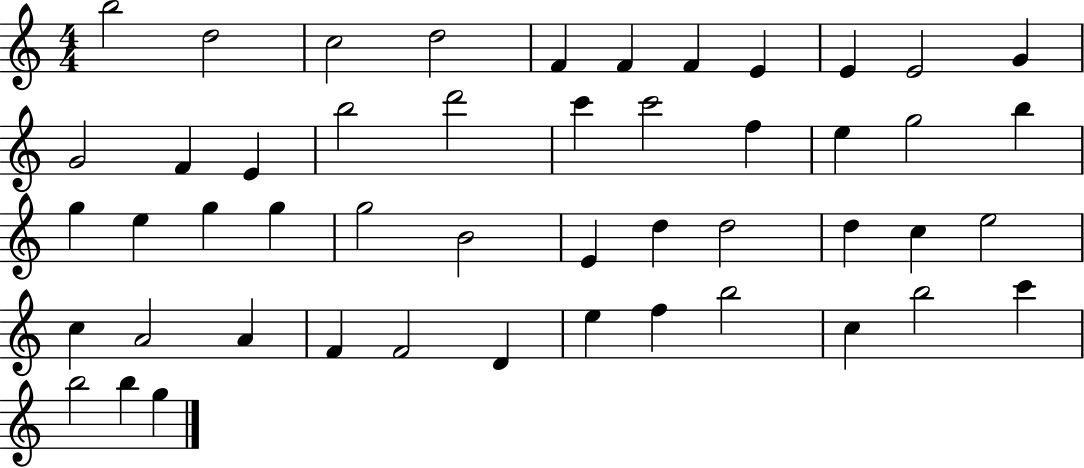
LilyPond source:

{
  \clef treble
  \numericTimeSignature
  \time 4/4
  \key c \major
  b''2 d''2 | c''2 d''2 | f'4 f'4 f'4 e'4 | e'4 e'2 g'4 | \break g'2 f'4 e'4 | b''2 d'''2 | c'''4 c'''2 f''4 | e''4 g''2 b''4 | \break g''4 e''4 g''4 g''4 | g''2 b'2 | e'4 d''4 d''2 | d''4 c''4 e''2 | \break c''4 a'2 a'4 | f'4 f'2 d'4 | e''4 f''4 b''2 | c''4 b''2 c'''4 | \break b''2 b''4 g''4 | \bar "|."
}